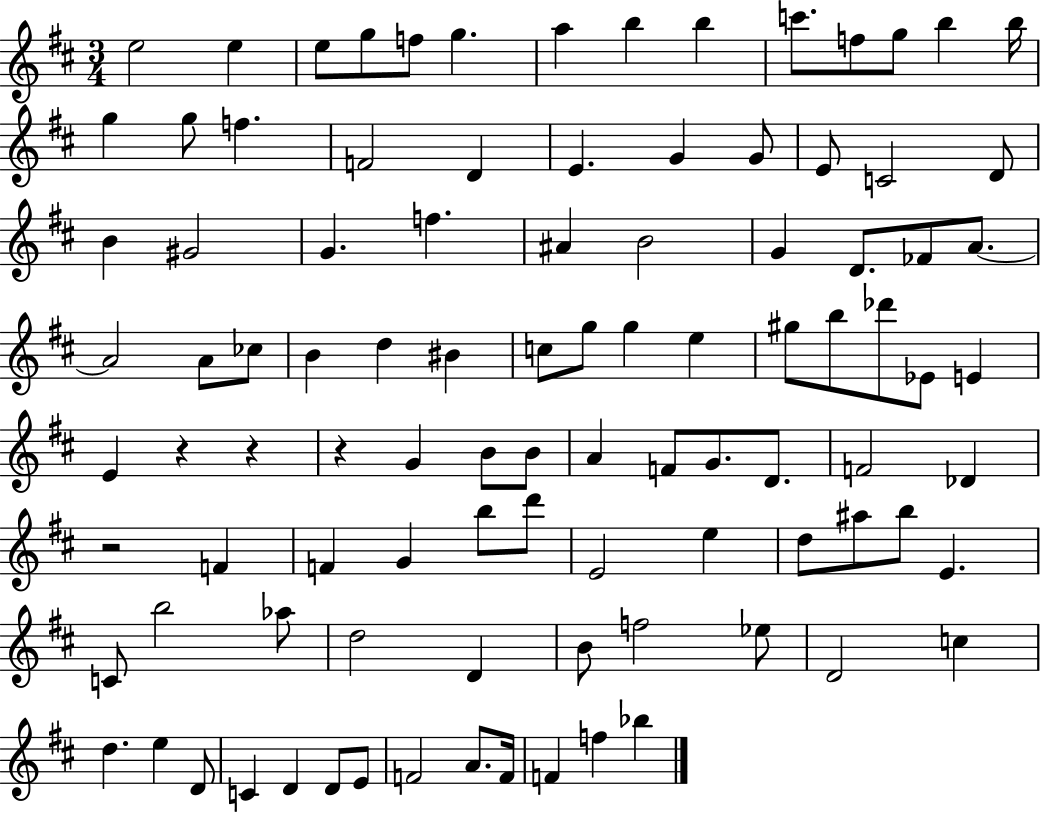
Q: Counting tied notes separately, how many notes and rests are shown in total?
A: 98